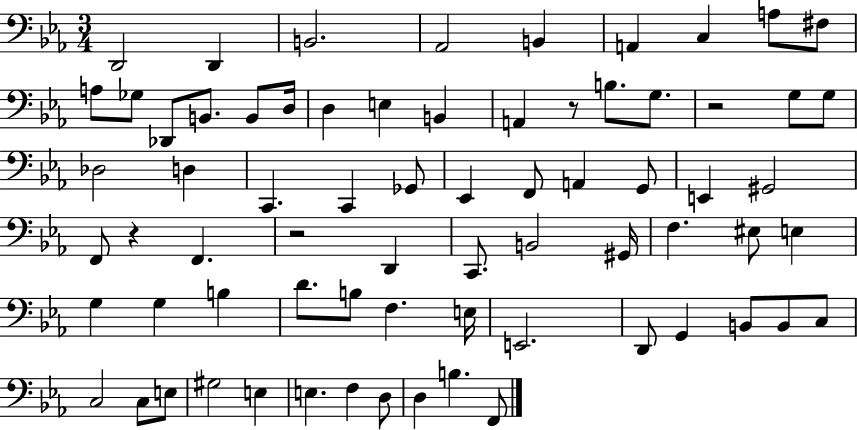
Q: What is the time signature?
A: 3/4